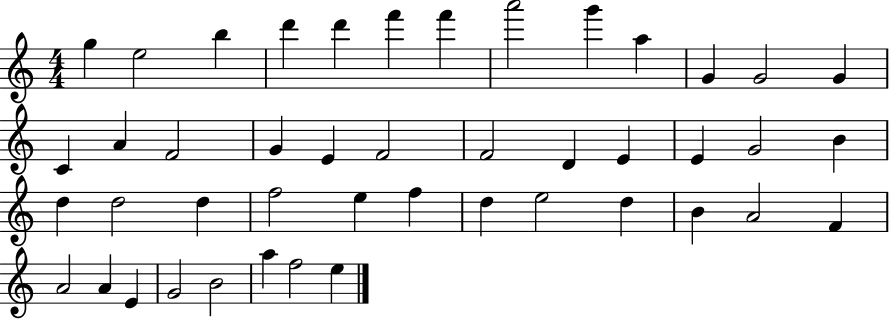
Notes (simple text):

G5/q E5/h B5/q D6/q D6/q F6/q F6/q A6/h G6/q A5/q G4/q G4/h G4/q C4/q A4/q F4/h G4/q E4/q F4/h F4/h D4/q E4/q E4/q G4/h B4/q D5/q D5/h D5/q F5/h E5/q F5/q D5/q E5/h D5/q B4/q A4/h F4/q A4/h A4/q E4/q G4/h B4/h A5/q F5/h E5/q